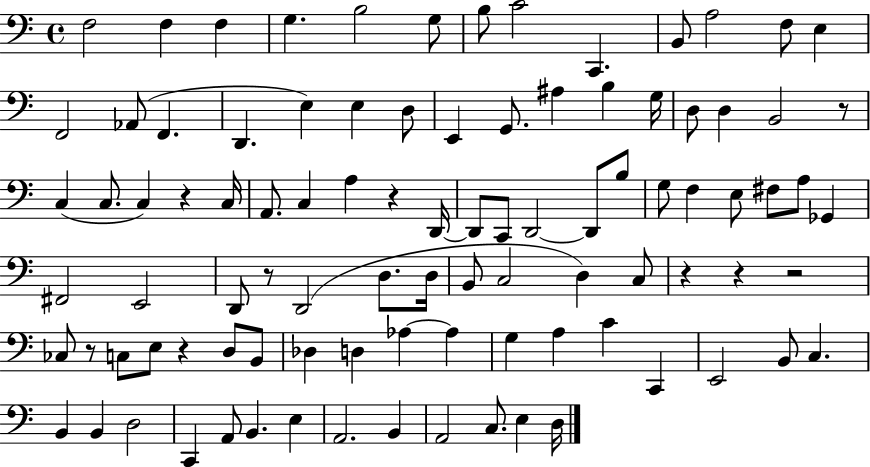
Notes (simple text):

F3/h F3/q F3/q G3/q. B3/h G3/e B3/e C4/h C2/q. B2/e A3/h F3/e E3/q F2/h Ab2/e F2/q. D2/q. E3/q E3/q D3/e E2/q G2/e. A#3/q B3/q G3/s D3/e D3/q B2/h R/e C3/q C3/e. C3/q R/q C3/s A2/e. C3/q A3/q R/q D2/s D2/e C2/e D2/h D2/e B3/e G3/e F3/q E3/e F#3/e A3/e Gb2/q F#2/h E2/h D2/e R/e D2/h D3/e. D3/s B2/e C3/h D3/q C3/e R/q R/q R/h Cb3/e R/e C3/e E3/e R/q D3/e B2/e Db3/q D3/q Ab3/q Ab3/q G3/q A3/q C4/q C2/q E2/h B2/e C3/q. B2/q B2/q D3/h C2/q A2/e B2/q. E3/q A2/h. B2/q A2/h C3/e. E3/q D3/s